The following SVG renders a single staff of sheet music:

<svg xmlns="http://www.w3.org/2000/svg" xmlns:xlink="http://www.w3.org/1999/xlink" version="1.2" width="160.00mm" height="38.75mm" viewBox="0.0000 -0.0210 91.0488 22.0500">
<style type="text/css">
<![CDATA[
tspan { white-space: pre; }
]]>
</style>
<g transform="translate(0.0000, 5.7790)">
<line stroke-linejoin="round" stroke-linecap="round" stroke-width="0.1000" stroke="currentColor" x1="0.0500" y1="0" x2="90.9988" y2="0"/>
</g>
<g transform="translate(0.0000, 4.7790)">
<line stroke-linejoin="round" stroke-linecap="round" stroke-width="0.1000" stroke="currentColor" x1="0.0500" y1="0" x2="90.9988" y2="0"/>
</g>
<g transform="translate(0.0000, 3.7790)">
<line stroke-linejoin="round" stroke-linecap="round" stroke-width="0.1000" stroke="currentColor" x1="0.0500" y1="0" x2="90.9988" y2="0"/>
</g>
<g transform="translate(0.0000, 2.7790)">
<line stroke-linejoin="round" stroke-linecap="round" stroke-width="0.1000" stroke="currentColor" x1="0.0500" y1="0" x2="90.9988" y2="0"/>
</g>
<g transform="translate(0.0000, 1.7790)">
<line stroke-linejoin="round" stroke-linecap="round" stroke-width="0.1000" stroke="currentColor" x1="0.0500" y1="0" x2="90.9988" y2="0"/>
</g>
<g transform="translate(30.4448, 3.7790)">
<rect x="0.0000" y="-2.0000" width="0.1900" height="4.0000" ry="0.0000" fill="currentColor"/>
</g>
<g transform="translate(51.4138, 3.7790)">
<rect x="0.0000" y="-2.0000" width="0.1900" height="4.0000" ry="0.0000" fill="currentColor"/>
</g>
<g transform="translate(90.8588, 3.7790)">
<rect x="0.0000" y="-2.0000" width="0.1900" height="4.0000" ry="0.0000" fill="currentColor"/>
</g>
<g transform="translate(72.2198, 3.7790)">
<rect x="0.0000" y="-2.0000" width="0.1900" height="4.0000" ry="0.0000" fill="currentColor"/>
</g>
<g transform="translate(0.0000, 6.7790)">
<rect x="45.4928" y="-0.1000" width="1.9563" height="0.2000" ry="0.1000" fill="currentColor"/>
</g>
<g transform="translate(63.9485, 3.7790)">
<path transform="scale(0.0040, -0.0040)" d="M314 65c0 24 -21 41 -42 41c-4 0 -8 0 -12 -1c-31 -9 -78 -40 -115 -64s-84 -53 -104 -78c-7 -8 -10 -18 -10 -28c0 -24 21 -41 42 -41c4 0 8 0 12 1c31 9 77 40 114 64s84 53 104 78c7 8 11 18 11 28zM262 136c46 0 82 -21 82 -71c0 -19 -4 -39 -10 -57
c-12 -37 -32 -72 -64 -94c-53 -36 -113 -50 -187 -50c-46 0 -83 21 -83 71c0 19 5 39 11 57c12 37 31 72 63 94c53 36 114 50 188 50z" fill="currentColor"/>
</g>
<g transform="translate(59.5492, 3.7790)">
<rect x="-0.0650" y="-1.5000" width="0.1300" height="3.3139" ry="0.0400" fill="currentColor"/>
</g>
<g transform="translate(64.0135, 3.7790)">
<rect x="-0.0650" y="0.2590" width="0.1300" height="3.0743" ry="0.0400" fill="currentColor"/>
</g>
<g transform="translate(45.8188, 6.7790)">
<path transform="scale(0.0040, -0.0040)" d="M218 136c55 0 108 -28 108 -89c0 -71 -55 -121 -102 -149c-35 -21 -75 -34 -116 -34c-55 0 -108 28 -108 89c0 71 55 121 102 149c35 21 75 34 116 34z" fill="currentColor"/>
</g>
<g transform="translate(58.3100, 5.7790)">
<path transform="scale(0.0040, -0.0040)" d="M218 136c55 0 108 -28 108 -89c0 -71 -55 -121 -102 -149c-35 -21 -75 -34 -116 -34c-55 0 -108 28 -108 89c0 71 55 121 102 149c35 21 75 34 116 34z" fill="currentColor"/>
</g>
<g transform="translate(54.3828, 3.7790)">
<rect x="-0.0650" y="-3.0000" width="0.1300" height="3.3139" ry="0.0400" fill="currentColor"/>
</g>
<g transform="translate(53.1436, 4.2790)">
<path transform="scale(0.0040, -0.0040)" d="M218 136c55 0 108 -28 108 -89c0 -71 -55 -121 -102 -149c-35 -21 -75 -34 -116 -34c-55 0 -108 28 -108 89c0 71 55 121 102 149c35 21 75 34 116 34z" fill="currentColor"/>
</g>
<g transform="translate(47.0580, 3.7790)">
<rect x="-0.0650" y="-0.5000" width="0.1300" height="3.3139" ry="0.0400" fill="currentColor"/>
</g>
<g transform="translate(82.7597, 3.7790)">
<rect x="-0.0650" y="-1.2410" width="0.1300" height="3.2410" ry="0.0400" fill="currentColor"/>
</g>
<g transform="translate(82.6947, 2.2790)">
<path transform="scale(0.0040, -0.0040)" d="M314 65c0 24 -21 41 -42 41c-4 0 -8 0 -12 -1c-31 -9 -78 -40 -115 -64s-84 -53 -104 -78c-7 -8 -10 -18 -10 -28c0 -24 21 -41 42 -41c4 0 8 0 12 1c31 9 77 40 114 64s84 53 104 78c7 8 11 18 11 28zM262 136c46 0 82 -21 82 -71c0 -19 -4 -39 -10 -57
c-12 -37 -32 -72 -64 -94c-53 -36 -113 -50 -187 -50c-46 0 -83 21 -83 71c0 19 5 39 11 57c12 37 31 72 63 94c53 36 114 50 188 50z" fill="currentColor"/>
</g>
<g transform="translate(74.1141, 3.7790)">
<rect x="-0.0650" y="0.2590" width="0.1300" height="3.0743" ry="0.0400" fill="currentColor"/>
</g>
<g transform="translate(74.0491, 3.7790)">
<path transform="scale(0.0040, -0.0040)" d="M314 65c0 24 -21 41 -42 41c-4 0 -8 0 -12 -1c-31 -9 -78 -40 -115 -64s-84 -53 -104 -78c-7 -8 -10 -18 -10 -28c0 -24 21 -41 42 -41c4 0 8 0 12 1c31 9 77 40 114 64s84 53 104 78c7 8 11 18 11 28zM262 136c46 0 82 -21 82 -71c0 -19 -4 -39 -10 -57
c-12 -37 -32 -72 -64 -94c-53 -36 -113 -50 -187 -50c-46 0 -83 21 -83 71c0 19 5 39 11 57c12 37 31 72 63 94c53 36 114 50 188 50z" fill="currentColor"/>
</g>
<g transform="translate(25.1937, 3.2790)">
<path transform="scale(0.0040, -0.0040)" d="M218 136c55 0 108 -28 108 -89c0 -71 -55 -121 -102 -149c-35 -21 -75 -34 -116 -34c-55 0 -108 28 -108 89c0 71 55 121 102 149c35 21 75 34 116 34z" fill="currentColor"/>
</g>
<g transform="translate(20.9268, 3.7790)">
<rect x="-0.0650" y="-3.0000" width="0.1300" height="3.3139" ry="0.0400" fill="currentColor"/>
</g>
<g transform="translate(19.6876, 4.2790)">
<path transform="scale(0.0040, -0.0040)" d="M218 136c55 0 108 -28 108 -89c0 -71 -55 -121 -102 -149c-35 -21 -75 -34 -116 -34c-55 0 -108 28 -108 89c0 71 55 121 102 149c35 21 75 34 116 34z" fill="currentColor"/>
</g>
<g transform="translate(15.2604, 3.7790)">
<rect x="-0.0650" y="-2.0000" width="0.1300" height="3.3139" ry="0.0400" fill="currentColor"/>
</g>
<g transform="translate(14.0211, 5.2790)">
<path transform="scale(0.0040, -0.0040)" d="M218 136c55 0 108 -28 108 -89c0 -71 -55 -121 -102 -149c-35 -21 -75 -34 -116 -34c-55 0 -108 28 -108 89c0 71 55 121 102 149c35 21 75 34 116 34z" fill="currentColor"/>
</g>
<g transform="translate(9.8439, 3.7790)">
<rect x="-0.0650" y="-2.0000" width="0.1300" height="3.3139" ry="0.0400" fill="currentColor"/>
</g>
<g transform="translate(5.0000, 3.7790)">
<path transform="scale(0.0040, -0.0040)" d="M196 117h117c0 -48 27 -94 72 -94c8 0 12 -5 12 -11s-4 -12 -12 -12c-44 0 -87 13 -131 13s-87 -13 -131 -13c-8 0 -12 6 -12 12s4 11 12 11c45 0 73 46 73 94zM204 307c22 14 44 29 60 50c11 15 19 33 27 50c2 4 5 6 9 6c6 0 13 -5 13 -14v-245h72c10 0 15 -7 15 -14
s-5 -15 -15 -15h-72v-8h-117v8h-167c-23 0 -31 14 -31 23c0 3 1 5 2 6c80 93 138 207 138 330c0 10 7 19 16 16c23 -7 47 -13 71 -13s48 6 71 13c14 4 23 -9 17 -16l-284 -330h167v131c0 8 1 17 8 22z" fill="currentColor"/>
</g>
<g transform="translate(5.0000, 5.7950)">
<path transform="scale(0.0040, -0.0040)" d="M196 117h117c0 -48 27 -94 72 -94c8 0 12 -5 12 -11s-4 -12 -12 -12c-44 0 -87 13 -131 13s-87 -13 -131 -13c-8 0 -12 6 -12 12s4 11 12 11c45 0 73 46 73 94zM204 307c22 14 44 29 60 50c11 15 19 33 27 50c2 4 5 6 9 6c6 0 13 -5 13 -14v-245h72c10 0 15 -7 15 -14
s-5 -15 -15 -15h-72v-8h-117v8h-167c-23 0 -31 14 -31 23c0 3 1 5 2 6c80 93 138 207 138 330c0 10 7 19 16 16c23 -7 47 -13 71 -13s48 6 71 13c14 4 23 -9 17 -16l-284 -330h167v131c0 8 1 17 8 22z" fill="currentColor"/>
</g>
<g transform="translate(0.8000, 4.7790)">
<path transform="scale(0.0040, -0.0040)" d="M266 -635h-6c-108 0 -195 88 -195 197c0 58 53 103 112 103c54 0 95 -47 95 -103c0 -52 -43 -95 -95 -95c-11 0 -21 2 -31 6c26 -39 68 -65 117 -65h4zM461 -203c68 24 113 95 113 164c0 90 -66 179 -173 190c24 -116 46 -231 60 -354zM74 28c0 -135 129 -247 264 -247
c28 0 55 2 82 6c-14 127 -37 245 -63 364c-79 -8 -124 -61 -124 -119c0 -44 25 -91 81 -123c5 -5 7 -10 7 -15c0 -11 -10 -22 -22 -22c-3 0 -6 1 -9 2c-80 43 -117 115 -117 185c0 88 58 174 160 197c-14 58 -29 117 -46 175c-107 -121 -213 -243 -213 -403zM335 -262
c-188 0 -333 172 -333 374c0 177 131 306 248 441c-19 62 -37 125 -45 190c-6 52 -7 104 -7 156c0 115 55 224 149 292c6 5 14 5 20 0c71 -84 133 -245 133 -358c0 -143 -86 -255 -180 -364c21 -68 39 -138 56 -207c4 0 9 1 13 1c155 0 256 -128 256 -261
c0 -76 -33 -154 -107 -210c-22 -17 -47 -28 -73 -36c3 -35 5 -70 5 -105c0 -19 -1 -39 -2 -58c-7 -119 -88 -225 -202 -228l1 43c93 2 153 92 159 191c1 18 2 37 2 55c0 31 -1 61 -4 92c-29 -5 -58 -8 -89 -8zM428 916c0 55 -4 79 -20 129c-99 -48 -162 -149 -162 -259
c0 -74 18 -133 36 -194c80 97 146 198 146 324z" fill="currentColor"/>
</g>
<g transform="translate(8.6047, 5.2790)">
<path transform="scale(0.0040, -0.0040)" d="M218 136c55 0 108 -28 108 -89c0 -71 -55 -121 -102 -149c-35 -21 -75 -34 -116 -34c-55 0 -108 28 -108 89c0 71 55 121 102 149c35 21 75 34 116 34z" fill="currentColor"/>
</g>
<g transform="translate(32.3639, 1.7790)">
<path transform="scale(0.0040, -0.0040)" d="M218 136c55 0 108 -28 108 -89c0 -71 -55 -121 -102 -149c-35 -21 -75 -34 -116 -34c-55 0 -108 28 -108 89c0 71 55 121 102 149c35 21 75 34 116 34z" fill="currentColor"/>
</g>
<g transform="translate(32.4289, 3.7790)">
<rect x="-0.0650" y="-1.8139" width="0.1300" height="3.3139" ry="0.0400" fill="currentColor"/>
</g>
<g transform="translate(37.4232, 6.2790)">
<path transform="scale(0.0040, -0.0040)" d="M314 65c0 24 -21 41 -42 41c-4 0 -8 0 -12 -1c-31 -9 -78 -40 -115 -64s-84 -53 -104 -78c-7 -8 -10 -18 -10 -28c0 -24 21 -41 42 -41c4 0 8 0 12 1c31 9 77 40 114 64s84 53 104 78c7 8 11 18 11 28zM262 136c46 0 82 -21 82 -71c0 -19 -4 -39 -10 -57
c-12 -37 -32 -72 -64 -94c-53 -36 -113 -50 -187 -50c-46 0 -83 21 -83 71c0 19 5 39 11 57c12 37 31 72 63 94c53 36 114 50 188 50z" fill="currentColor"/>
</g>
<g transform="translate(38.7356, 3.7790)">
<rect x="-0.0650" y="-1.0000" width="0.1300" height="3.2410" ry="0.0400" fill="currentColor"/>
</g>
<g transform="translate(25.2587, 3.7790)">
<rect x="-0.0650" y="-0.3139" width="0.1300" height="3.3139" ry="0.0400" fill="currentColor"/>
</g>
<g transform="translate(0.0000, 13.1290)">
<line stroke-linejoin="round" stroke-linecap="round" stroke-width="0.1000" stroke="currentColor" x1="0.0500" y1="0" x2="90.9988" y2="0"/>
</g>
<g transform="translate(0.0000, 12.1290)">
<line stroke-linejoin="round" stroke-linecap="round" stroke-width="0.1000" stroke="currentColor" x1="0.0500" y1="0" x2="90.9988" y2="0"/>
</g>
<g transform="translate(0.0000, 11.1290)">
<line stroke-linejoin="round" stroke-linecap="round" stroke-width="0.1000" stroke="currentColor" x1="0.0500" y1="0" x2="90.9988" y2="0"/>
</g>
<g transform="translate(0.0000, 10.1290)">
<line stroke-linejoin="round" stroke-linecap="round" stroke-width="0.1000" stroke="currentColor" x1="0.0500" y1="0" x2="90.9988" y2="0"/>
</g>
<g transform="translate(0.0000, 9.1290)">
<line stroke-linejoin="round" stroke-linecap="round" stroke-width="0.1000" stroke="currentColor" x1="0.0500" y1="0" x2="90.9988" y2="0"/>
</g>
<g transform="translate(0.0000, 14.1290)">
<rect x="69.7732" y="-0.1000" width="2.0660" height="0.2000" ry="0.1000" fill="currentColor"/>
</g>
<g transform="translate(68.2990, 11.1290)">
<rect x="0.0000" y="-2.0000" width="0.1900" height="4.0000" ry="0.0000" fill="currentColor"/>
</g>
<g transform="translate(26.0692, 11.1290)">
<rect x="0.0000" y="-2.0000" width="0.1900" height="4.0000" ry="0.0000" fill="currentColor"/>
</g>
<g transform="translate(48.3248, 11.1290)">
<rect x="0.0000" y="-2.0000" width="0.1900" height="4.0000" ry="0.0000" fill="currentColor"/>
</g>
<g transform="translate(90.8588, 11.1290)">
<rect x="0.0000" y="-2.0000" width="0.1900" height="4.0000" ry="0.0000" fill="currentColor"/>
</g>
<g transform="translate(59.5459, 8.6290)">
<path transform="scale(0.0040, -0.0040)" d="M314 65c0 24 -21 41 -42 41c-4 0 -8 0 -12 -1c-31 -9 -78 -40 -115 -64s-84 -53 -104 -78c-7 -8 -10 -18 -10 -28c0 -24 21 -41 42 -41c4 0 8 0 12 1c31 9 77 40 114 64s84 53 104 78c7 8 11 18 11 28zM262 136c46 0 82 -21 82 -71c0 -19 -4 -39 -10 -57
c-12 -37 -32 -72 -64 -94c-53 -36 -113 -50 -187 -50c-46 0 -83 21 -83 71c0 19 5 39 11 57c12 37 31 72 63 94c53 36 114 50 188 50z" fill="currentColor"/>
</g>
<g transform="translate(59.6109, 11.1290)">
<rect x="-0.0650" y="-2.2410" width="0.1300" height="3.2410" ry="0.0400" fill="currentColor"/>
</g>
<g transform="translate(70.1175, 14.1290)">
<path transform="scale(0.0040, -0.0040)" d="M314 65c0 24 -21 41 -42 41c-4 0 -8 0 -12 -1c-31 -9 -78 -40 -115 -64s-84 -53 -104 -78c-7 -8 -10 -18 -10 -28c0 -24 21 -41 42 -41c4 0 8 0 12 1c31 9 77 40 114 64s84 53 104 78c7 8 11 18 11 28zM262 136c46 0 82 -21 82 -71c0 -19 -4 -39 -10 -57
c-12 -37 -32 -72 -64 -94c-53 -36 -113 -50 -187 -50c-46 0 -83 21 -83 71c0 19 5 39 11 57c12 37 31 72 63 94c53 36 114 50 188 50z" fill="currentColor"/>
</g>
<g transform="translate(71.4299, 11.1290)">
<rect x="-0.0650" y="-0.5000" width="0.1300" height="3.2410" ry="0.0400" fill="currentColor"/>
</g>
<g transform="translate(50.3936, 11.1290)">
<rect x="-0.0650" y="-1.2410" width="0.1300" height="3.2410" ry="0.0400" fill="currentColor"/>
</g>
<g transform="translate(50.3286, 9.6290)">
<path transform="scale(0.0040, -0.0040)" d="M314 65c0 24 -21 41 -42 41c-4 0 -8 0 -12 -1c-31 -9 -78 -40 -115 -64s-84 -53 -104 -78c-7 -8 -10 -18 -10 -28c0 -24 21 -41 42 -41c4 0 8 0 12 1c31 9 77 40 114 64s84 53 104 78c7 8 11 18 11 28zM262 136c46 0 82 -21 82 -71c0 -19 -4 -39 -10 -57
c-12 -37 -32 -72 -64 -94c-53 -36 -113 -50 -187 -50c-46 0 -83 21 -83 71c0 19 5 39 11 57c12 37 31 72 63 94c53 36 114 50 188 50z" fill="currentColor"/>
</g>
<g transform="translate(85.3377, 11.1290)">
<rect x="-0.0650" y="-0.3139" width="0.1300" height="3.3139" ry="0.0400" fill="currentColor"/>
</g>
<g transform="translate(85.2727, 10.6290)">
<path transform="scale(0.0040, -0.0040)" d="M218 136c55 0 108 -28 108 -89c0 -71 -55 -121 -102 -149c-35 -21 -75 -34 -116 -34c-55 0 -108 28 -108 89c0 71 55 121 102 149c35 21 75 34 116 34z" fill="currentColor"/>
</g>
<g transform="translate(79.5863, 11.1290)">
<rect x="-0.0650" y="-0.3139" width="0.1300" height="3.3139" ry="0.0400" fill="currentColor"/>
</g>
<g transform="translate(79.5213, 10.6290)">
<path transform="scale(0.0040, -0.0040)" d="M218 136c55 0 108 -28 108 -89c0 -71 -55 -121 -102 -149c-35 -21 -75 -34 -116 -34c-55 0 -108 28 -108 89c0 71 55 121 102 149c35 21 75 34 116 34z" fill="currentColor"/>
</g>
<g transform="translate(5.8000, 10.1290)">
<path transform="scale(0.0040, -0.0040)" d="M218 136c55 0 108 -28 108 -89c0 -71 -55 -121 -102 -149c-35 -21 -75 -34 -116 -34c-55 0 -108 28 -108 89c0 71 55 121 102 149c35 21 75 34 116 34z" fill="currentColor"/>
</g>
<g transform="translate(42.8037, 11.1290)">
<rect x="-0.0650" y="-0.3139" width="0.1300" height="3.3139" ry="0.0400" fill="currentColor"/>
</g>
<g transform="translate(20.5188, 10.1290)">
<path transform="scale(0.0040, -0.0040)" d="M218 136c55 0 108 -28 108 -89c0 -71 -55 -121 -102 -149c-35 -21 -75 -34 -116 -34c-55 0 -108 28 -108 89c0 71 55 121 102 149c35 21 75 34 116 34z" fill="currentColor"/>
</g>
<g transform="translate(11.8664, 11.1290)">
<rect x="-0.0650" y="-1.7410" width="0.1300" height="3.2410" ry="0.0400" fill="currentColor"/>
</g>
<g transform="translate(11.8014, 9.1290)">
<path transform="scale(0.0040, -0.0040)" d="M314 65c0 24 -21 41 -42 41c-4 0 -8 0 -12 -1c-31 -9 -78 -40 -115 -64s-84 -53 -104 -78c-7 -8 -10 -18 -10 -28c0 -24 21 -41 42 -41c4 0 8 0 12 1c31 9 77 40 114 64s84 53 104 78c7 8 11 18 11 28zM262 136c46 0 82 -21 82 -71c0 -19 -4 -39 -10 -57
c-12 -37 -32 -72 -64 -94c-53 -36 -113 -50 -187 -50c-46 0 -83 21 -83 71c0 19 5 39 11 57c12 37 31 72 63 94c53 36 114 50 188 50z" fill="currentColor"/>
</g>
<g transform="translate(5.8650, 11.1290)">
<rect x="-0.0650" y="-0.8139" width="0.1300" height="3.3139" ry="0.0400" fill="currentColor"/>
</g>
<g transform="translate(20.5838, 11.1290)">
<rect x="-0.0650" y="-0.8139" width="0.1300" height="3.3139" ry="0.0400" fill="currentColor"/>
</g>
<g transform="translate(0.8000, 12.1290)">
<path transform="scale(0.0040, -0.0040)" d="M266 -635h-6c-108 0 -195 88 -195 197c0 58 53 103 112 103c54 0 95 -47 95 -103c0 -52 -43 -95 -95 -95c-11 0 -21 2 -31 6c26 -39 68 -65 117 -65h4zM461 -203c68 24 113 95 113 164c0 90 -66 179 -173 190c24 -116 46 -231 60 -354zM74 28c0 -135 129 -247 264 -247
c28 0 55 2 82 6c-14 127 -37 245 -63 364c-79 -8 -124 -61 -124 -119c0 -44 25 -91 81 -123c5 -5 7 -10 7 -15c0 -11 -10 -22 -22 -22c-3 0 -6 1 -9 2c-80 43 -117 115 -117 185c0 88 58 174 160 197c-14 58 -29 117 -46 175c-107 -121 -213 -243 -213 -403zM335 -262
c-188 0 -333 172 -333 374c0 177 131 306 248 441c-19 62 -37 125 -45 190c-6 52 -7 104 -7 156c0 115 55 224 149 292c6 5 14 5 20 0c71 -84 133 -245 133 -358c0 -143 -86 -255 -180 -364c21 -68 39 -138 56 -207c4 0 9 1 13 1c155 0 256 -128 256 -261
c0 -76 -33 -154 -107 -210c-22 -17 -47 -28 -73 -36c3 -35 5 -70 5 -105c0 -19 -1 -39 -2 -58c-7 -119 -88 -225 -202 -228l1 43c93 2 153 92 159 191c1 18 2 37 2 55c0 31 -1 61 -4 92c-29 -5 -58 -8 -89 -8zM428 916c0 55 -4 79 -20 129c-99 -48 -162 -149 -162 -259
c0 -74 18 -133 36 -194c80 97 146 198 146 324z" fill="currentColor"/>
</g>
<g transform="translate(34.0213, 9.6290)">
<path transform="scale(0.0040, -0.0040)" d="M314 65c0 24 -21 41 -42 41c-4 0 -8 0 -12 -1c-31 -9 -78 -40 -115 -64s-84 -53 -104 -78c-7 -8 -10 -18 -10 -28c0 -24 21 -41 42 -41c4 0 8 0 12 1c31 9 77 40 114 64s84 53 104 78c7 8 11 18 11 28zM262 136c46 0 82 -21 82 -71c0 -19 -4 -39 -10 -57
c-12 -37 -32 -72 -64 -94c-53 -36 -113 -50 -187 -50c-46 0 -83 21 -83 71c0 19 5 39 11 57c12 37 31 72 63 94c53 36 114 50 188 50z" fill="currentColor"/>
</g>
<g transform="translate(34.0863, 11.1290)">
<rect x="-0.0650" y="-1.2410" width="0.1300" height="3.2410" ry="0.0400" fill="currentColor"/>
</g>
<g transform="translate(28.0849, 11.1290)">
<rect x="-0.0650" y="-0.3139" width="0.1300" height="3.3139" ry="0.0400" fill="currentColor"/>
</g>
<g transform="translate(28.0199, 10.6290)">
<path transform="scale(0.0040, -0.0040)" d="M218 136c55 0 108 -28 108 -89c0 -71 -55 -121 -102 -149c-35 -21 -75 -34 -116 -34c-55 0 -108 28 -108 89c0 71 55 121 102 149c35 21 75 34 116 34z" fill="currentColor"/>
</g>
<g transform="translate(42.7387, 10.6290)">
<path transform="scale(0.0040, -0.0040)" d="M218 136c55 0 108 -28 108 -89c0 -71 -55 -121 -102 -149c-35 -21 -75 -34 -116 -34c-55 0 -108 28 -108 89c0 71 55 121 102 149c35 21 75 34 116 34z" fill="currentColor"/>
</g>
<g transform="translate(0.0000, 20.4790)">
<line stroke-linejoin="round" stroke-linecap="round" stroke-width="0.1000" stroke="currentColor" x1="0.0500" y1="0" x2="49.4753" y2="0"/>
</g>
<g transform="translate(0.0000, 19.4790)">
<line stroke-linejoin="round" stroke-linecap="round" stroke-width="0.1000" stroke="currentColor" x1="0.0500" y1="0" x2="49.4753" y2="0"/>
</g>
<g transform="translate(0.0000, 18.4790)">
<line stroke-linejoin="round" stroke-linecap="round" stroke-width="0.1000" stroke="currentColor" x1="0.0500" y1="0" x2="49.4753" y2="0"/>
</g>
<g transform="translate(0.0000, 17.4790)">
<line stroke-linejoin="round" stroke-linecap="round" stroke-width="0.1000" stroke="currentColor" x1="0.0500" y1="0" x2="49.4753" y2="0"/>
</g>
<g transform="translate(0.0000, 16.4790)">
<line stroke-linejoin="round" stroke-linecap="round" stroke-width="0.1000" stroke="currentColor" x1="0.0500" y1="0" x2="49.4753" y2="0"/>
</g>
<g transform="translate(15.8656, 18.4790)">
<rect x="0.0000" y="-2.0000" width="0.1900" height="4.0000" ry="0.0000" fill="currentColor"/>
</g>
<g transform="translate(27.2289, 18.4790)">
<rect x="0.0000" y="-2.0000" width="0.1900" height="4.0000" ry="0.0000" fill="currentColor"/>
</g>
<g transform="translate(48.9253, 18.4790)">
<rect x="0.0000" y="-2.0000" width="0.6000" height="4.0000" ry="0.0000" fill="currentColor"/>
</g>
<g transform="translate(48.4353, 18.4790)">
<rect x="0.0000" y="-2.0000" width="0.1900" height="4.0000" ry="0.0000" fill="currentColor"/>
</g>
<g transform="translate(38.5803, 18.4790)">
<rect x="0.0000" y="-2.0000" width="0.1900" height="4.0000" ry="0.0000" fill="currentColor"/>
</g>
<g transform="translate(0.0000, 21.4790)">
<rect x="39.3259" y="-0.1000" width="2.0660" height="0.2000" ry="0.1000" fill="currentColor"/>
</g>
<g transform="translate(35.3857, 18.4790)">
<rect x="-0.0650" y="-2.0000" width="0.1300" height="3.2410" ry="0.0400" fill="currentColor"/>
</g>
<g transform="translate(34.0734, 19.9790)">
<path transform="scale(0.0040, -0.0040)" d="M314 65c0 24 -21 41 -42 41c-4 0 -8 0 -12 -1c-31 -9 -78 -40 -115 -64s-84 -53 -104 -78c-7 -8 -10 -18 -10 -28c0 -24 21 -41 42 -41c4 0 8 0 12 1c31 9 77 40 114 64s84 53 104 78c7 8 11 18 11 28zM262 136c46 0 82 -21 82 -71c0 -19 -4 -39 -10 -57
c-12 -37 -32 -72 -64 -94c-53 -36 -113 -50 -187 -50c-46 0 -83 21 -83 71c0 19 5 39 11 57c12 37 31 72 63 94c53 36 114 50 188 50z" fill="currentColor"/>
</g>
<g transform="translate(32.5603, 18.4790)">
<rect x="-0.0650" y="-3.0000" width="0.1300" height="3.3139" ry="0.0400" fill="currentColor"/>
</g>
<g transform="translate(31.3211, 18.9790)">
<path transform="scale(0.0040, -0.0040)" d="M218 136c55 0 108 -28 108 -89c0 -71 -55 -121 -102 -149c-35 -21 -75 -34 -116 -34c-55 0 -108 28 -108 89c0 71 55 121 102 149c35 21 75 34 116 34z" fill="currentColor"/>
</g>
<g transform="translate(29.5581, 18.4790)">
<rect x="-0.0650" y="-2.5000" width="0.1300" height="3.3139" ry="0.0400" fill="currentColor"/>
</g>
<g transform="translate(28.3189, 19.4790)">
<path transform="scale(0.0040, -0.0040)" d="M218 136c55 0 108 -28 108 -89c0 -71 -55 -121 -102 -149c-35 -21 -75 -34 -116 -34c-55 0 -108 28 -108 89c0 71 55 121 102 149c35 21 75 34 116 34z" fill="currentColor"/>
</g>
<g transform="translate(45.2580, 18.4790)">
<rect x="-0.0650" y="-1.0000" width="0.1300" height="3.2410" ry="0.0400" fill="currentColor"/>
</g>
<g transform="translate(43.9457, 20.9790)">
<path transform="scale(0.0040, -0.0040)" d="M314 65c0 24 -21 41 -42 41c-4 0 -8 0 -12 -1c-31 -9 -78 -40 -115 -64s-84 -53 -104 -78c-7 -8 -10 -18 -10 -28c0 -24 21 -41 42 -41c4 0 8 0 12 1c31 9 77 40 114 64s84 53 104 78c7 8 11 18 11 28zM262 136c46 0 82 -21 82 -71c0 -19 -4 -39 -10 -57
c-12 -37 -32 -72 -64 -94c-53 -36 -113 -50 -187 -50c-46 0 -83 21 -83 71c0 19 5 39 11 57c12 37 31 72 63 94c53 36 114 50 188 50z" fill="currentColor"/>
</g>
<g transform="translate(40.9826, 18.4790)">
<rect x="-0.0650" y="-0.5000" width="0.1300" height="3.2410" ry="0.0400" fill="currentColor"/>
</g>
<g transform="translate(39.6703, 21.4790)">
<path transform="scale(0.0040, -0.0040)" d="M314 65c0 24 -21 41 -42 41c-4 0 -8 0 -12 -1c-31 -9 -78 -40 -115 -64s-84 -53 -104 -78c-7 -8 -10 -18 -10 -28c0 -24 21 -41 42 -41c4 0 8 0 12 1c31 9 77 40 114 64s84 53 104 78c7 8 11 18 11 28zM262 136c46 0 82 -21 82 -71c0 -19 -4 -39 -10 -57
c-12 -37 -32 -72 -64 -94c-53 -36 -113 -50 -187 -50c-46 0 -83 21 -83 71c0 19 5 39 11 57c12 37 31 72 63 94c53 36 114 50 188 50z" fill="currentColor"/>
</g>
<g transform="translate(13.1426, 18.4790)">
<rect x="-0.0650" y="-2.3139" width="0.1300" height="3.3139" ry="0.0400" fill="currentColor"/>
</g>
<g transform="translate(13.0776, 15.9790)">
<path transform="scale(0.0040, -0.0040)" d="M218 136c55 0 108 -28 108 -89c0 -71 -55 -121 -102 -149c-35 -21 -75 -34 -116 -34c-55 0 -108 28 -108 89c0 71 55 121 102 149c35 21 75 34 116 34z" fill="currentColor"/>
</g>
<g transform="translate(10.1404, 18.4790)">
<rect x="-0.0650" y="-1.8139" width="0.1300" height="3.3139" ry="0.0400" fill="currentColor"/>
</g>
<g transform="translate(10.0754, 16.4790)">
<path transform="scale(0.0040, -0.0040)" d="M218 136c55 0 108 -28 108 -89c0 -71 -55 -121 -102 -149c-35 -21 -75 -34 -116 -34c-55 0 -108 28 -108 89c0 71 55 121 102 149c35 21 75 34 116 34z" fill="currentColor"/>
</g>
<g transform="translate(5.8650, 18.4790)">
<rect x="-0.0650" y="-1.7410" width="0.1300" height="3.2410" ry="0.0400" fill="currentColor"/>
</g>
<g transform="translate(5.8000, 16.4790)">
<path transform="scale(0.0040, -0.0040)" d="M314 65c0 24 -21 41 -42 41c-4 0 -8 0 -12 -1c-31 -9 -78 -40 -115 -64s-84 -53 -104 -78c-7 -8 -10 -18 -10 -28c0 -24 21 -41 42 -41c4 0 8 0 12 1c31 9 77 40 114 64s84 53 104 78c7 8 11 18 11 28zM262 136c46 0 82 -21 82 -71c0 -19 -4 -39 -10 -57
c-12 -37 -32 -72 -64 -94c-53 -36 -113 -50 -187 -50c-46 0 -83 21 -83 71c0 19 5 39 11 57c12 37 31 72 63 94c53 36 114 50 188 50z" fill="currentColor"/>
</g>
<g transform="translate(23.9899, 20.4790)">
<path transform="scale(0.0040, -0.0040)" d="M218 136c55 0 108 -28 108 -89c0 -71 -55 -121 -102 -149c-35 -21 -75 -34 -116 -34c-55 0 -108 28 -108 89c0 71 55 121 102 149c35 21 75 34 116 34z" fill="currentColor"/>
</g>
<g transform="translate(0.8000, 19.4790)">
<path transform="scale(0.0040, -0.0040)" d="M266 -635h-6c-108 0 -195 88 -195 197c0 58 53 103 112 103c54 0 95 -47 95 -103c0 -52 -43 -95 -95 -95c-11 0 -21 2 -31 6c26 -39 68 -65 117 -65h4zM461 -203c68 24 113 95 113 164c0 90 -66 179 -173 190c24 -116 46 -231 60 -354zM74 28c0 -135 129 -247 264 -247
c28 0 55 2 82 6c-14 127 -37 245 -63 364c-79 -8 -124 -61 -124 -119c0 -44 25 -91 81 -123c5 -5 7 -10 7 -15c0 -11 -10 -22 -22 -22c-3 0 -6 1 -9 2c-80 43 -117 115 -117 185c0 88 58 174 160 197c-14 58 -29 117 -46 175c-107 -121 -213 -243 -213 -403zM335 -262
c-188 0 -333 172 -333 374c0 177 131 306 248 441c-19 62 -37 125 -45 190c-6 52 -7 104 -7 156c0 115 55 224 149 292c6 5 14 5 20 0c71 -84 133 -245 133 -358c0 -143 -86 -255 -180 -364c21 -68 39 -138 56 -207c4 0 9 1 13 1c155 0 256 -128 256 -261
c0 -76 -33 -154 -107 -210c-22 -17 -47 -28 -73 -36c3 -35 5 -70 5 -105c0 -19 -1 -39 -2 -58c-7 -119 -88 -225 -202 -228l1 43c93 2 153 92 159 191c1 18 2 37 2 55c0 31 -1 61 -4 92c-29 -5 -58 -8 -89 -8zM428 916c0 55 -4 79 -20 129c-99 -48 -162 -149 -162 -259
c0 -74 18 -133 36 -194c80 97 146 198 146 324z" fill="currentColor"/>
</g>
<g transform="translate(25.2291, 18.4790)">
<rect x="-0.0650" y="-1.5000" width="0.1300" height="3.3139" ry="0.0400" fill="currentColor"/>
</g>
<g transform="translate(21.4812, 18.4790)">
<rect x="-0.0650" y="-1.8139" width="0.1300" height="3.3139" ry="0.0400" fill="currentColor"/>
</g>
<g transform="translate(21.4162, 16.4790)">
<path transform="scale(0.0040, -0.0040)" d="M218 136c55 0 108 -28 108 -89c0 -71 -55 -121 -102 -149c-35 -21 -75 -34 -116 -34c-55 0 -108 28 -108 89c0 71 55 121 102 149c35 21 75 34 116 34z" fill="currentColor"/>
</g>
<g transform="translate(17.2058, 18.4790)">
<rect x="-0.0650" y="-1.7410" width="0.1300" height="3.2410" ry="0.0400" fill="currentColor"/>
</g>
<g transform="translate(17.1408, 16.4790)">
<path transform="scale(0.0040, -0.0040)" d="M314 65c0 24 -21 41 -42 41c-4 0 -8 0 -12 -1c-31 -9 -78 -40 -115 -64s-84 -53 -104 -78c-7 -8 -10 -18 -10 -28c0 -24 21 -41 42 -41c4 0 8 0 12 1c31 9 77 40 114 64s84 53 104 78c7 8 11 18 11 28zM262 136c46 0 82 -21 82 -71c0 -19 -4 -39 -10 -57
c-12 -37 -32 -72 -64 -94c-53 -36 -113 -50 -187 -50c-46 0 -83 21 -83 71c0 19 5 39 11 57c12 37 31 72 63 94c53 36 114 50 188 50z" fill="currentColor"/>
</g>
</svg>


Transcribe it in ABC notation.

X:1
T:
M:4/4
L:1/8
K:C
F2 F2 A2 c2 | f2 D4 C2 | A2 E2 B4 | B4 e4 |
d2 f4 d2 | c2 e4 c2 | e4 g4 | C4 c2 c2 |
f4 f2 g2 | f4 f2 E2 | G2 A2 F4 | C4 D4 |]